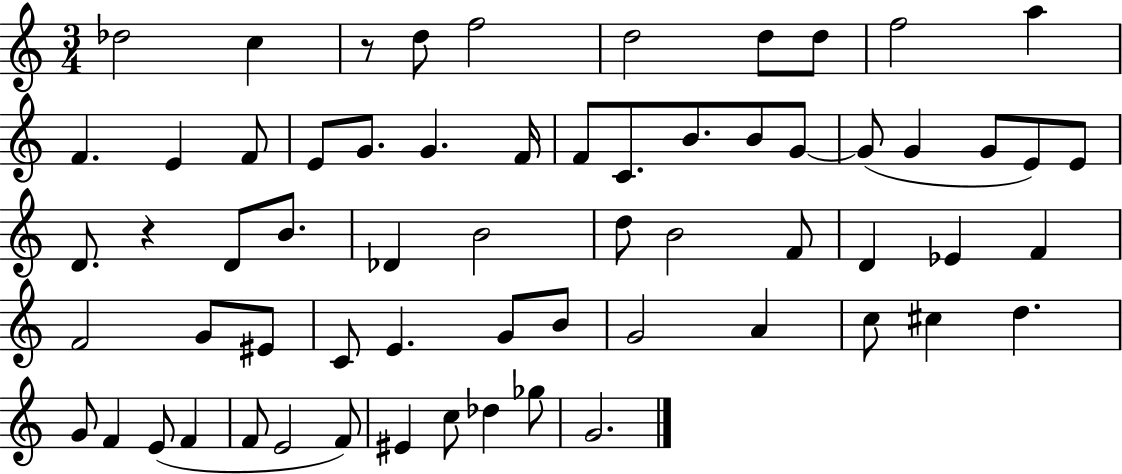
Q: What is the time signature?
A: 3/4